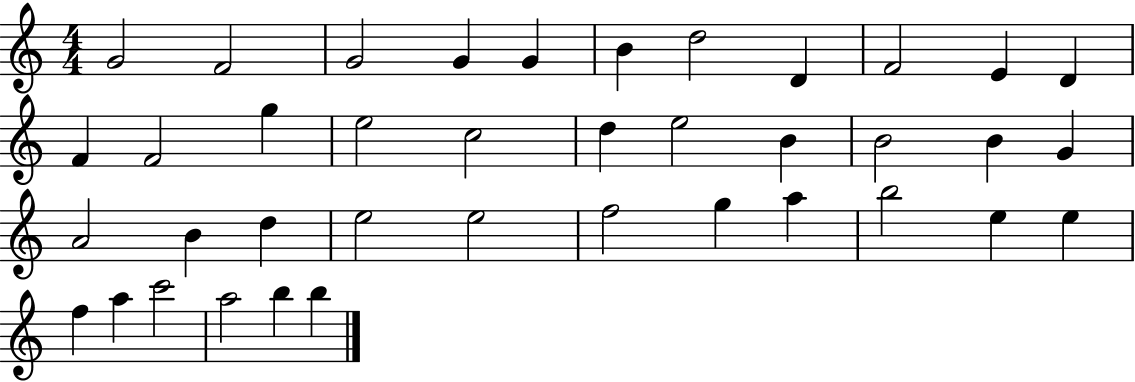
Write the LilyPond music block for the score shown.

{
  \clef treble
  \numericTimeSignature
  \time 4/4
  \key c \major
  g'2 f'2 | g'2 g'4 g'4 | b'4 d''2 d'4 | f'2 e'4 d'4 | \break f'4 f'2 g''4 | e''2 c''2 | d''4 e''2 b'4 | b'2 b'4 g'4 | \break a'2 b'4 d''4 | e''2 e''2 | f''2 g''4 a''4 | b''2 e''4 e''4 | \break f''4 a''4 c'''2 | a''2 b''4 b''4 | \bar "|."
}